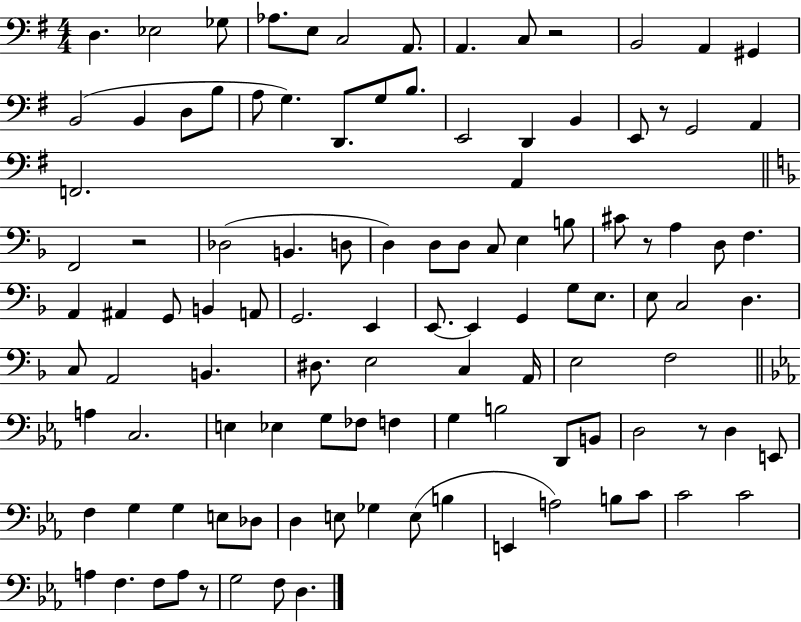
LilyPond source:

{
  \clef bass
  \numericTimeSignature
  \time 4/4
  \key g \major
  d4. ees2 ges8 | aes8. e8 c2 a,8. | a,4. c8 r2 | b,2 a,4 gis,4 | \break b,2( b,4 d8 b8 | a8 g4.) d,8. g8 b8. | e,2 d,4 b,4 | e,8 r8 g,2 a,4 | \break f,2. a,4 | \bar "||" \break \key d \minor f,2 r2 | des2( b,4. d8 | d4) d8 d8 c8 e4 b8 | cis'8 r8 a4 d8 f4. | \break a,4 ais,4 g,8 b,4 a,8 | g,2. e,4 | e,8.~ e,4 g,4 g8 e8. | e8 c2 d4. | \break c8 a,2 b,4. | dis8. e2 c4 a,16 | e2 f2 | \bar "||" \break \key c \minor a4 c2. | e4 ees4 g8 fes8 f4 | g4 b2 d,8 b,8 | d2 r8 d4 e,8 | \break f4 g4 g4 e8 des8 | d4 e8 ges4 e8( b4 | e,4 a2) b8 c'8 | c'2 c'2 | \break a4 f4. f8 a8 r8 | g2 f8 d4. | \bar "|."
}